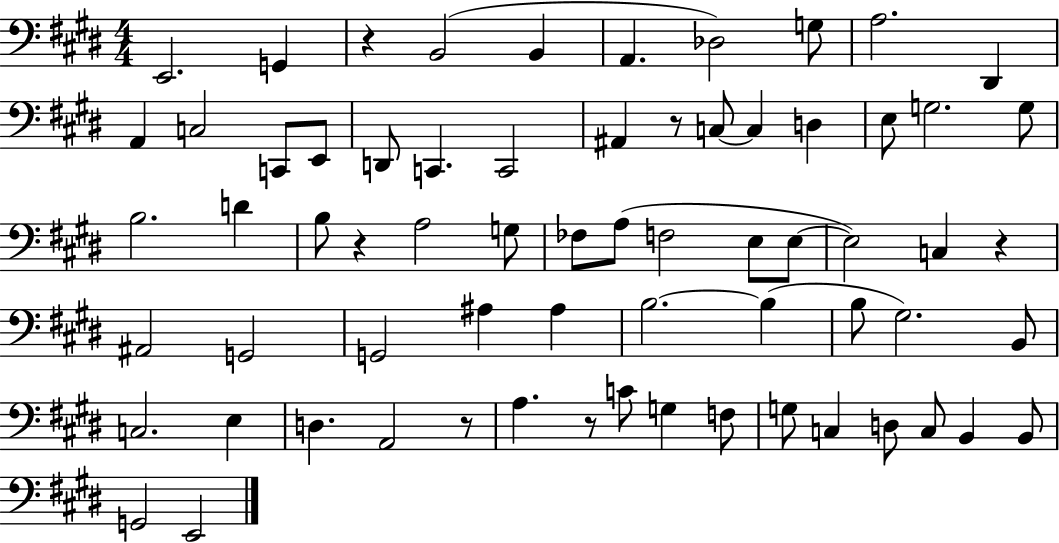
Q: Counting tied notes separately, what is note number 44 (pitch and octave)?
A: G#3